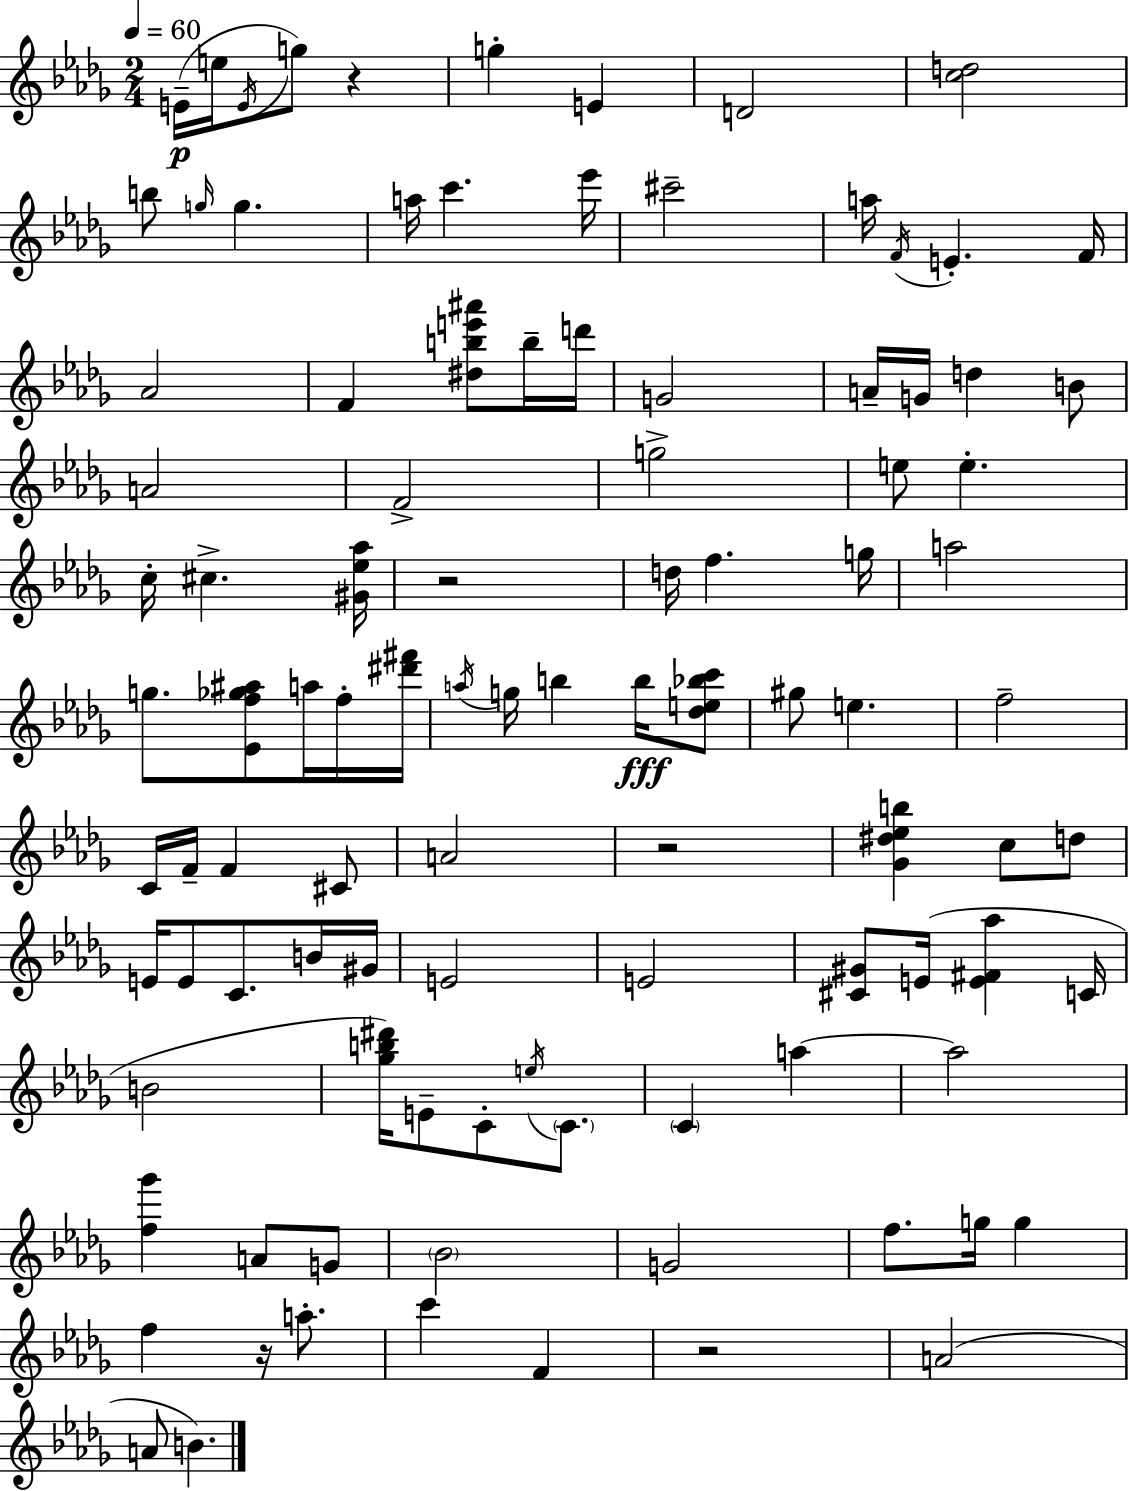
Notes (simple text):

E4/s E5/s {E4/s} G5/e R/q G5/q E4/q D4/h [C5,D5]/h B5/e {G5/s} G5/q. A5/s C6/q. Eb6/s C#6/h A5/s {F4/s} E4/q. F4/s Ab4/h F4/q [D#5,B5,E6,A#6]/e B5/s D6/s G4/h A4/s G4/s D5/q B4/e A4/h F4/h G5/h E5/e E5/q. C5/s C#5/q. [G#4,Eb5,Ab5]/s R/h D5/s F5/q. G5/s A5/h G5/e. [Eb4,F5,Gb5,A#5]/e A5/s F5/s [D#6,F#6]/s {A5/s} G5/s B5/q B5/s [Db5,E5,Bb5,C6]/e G#5/e E5/q. F5/h C4/s F4/s F4/q C#4/e A4/h R/h [Gb4,D#5,Eb5,B5]/q C5/e D5/e E4/s E4/e C4/e. B4/s G#4/s E4/h E4/h [C#4,G#4]/e E4/s [E4,F#4,Ab5]/q C4/s B4/h [Gb5,B5,D#6]/s E4/e C4/e {E5/s} C4/e. C4/q A5/q A5/h [F5,Gb6]/q A4/e G4/e Bb4/h G4/h F5/e. G5/s G5/q F5/q R/s A5/e. C6/q F4/q R/h A4/h A4/e B4/q.